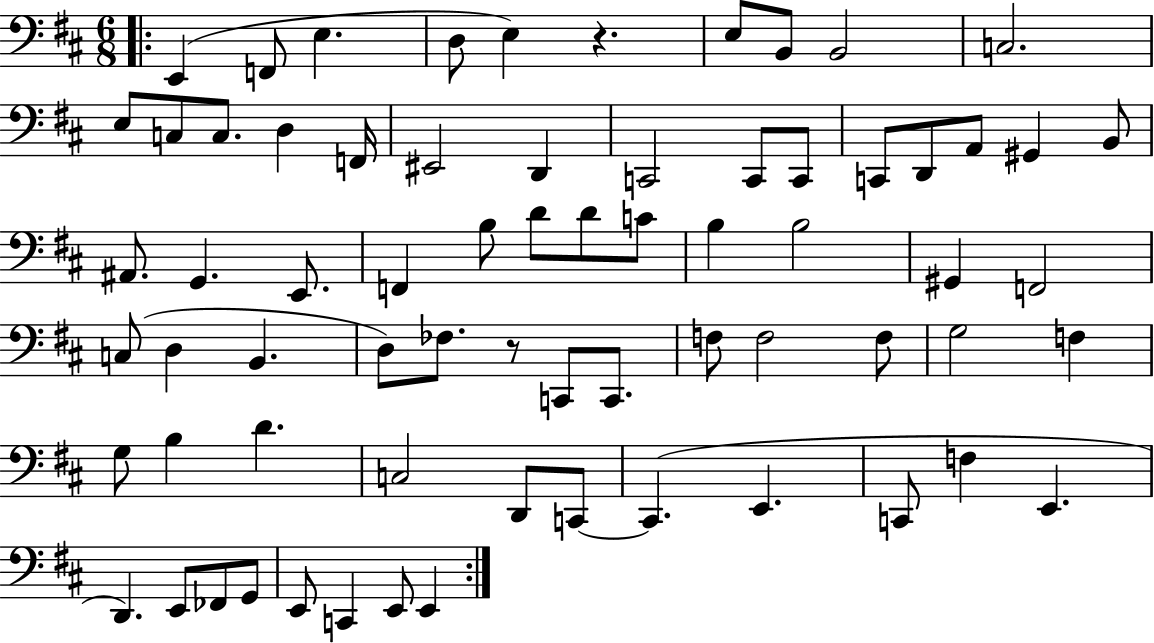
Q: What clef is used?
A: bass